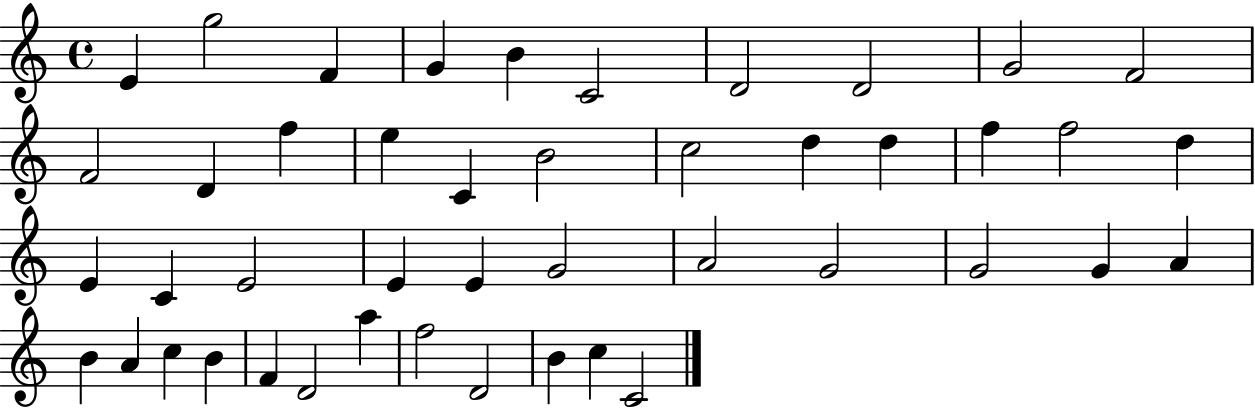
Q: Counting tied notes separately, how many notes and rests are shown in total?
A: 45